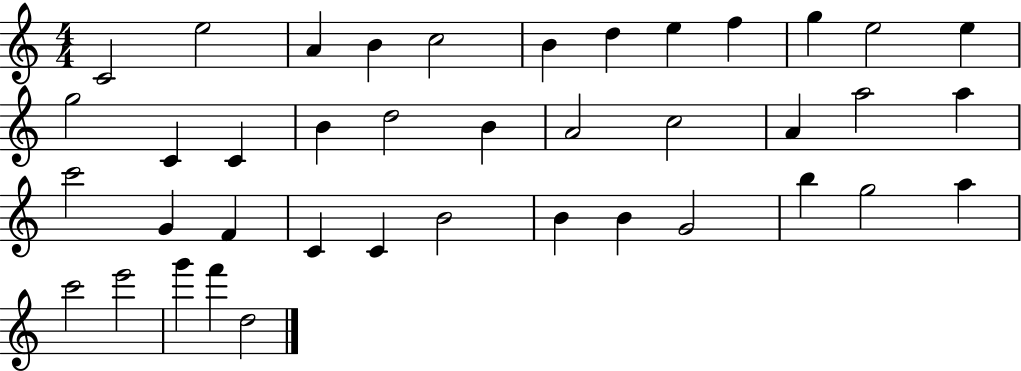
C4/h E5/h A4/q B4/q C5/h B4/q D5/q E5/q F5/q G5/q E5/h E5/q G5/h C4/q C4/q B4/q D5/h B4/q A4/h C5/h A4/q A5/h A5/q C6/h G4/q F4/q C4/q C4/q B4/h B4/q B4/q G4/h B5/q G5/h A5/q C6/h E6/h G6/q F6/q D5/h